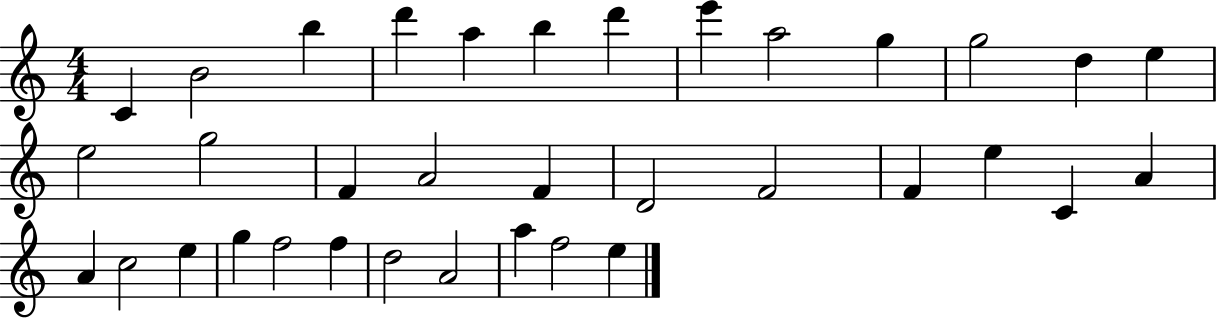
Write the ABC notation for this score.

X:1
T:
M:4/4
L:1/8
K:C
C2 B4 b2 | d'2 a2 b2 d'2 | e'2 a4 g2 | g4 d2 e2 |
e4 g4 | F2 A4 F2 | D4 F4 | F2 e2 C2 A2 |
A2 c4 e2 | g2 f4 f2 | d4 A4 | a2 f4 e2 |]